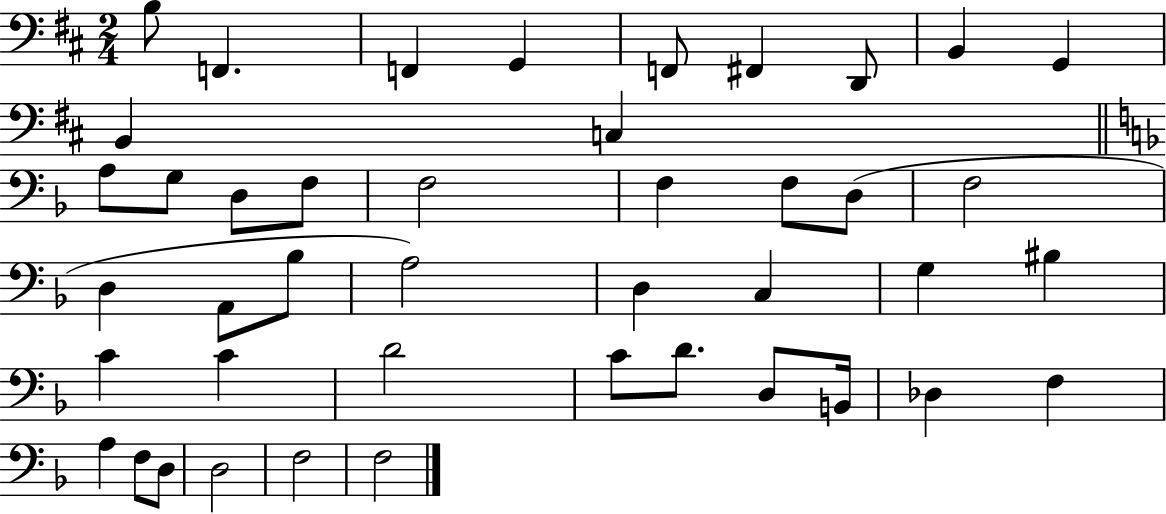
X:1
T:
M:2/4
L:1/8
K:D clef=bass
B, =F,,3 | =F,,2 G,,2 | =F,, ^F,,2 D,, | B,,2 G,,2 |
B,,2 =C,2 ||
K:F clef=bass
A, G, D, F, | F,4 | F,2 F, (D, | F,4 |
D,2 A,, B, | A,4) | D,2 C,2 | G,2 ^B,2 |
C2 C2 | D4 | C D3/2 D, =B,,/2 | _D,2 F,2 |
A,2 F, D, | D,4 | F,4 | F,4 |]